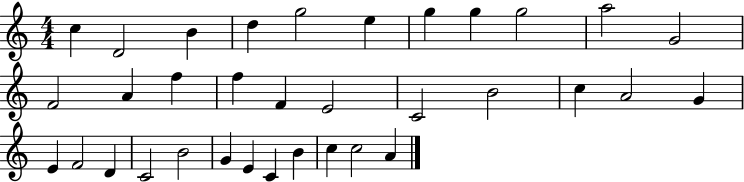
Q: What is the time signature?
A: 4/4